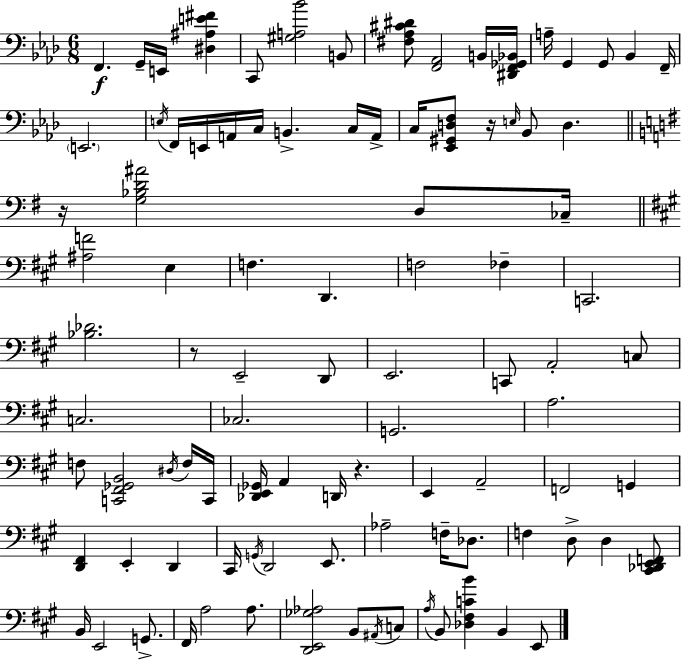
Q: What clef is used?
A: bass